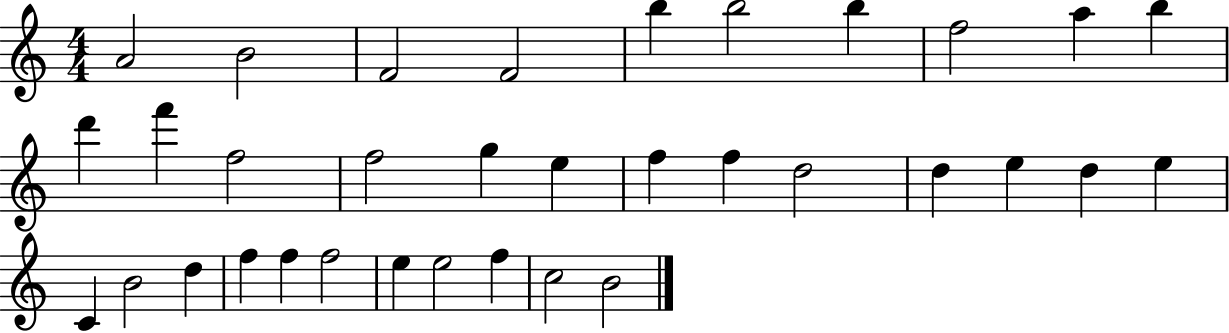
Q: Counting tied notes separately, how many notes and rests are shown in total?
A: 34